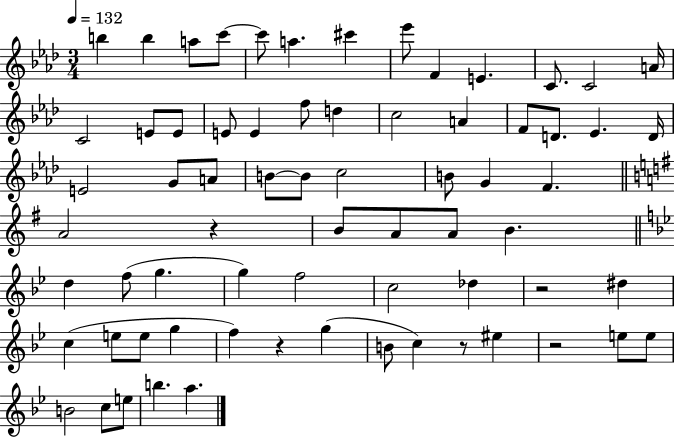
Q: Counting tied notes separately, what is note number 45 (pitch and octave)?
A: F5